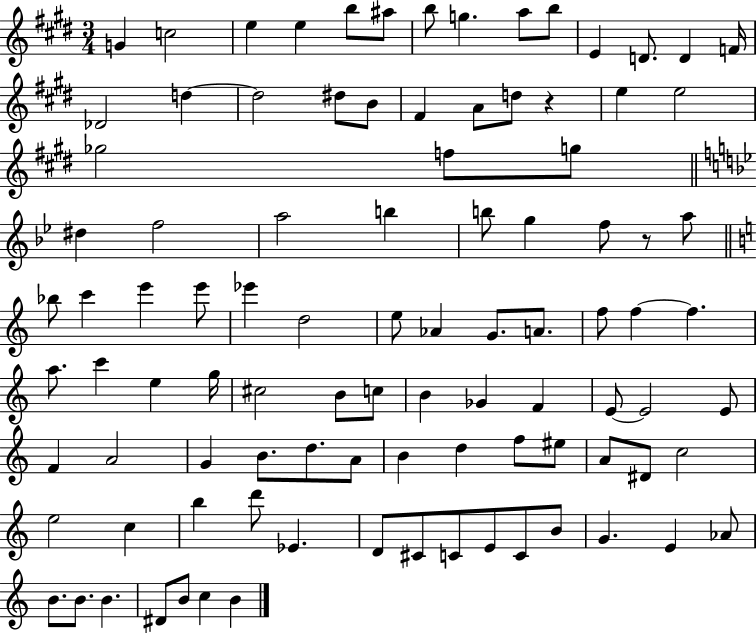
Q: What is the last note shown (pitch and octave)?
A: B4